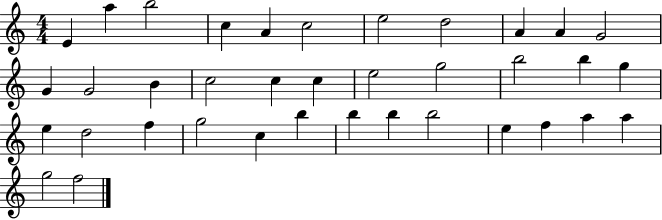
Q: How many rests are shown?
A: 0